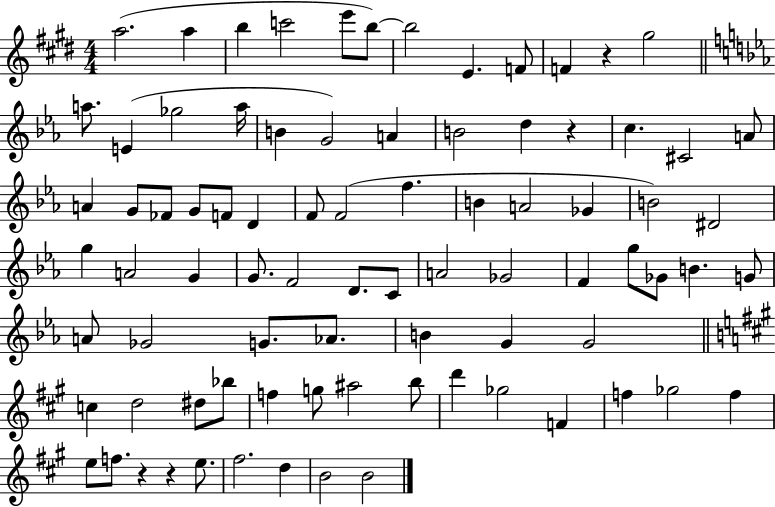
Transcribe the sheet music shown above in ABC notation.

X:1
T:
M:4/4
L:1/8
K:E
(a6 a2 | b2 =c'4 e' b-) | b4 E3 =F | =F2 z2 g4 ||
K:Cm
=a3/2 (=E2 _g4 =a/2 | =B2 G4) =A2 | =B4 d2 z2 | c3 ^C4 =A |
=A2 G _F G =F D2 | F (F4 f3 | =B2 =A4 _G2 | =B4) ^D4 |
g2 =A4 G2 | G3/2 F4 D3/2 C | =A4 _G4 | F2 g _G =B3 =G |
=A _G4 =G3/2 _A3/2 | =B2 G2 G4 ||
K:A
=c2 d4 ^d _b | =f2 =g ^a4 b | d'2 _g4 =F2 | =f2 _g4 =f2 |
e =f3/2 z2 z2 e3/2 | f6 d2 | B4 B4 |]